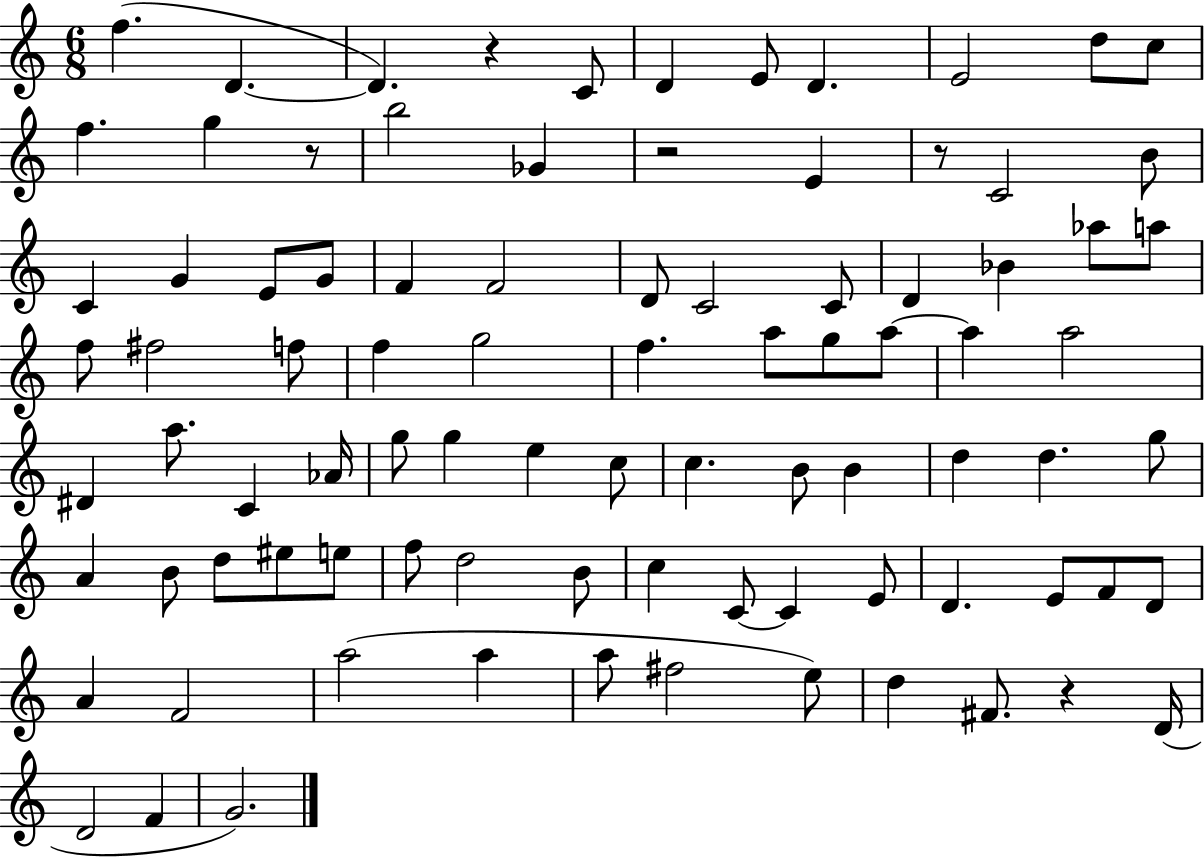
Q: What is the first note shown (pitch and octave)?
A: F5